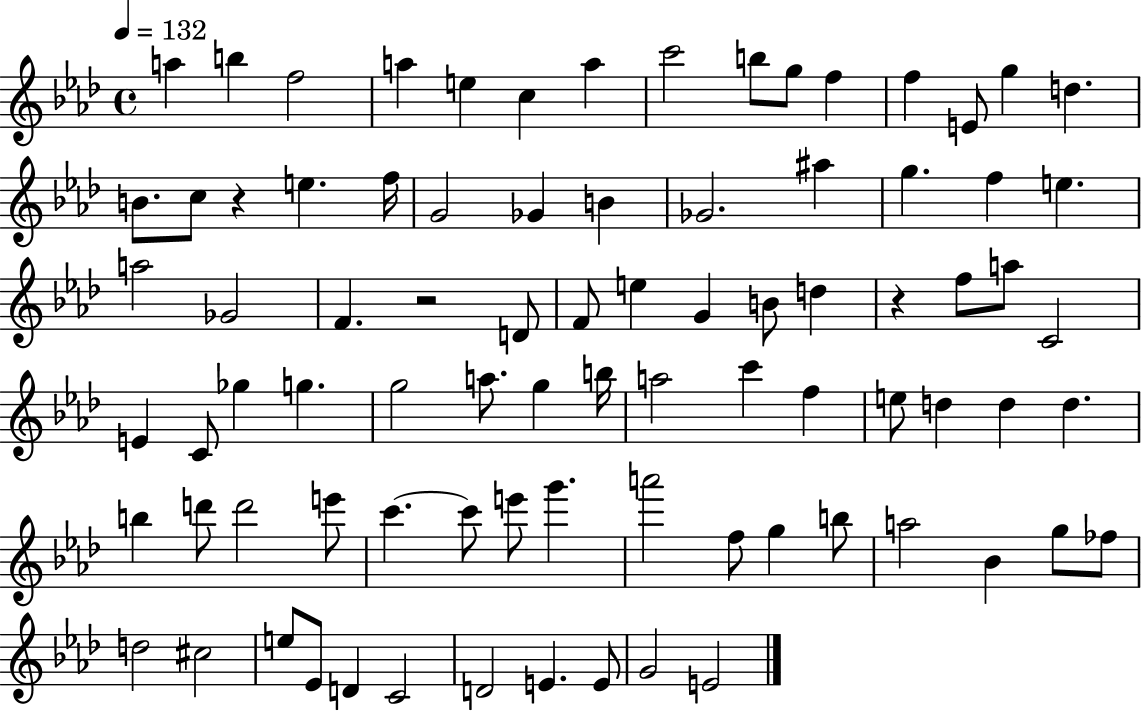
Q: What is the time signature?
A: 4/4